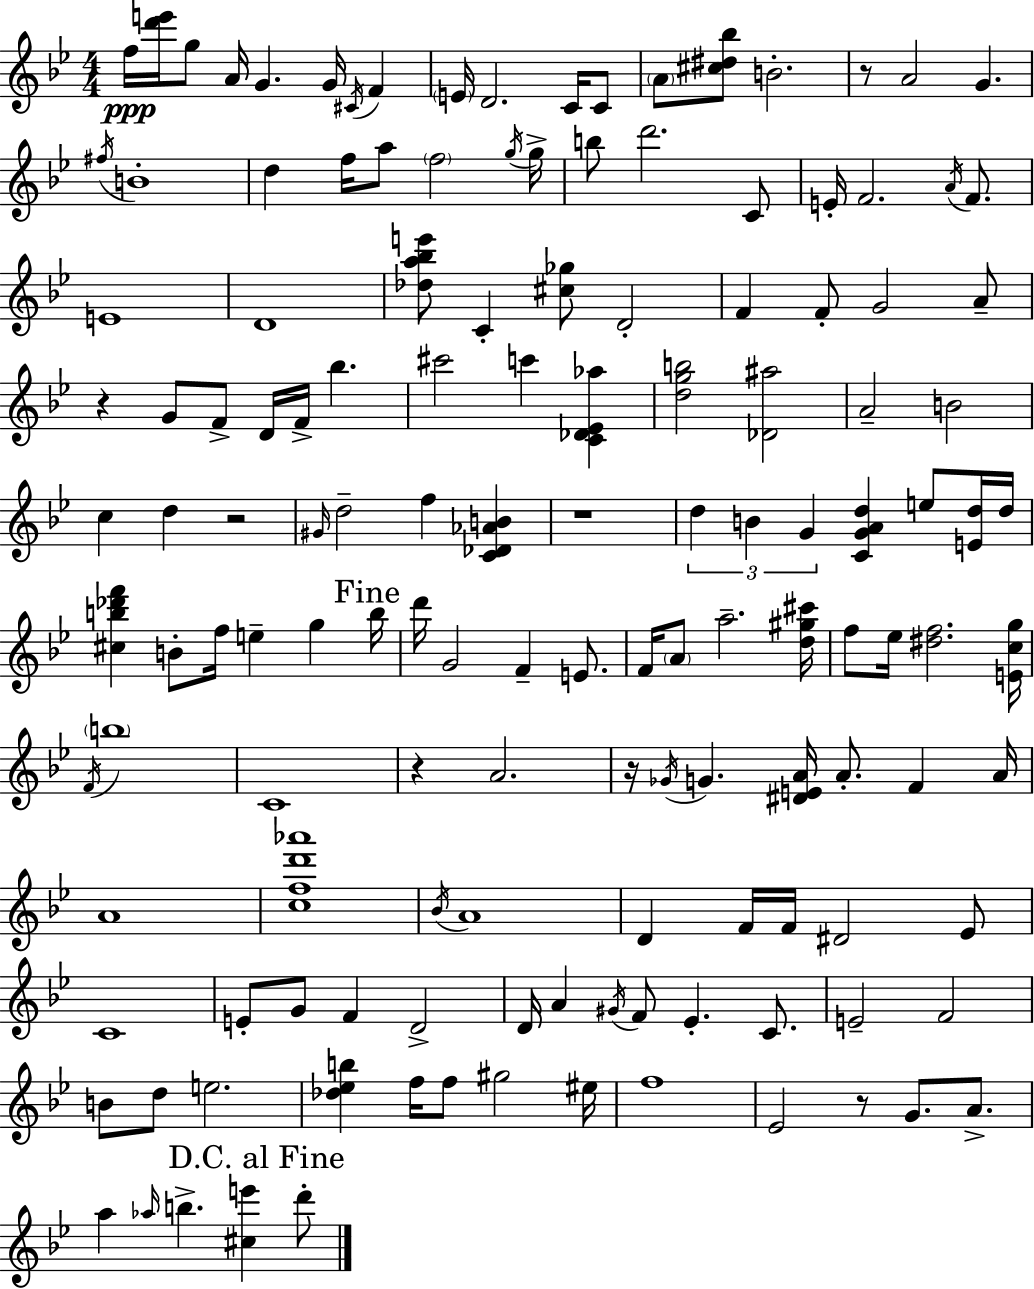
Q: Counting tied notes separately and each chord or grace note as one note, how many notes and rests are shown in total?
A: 141